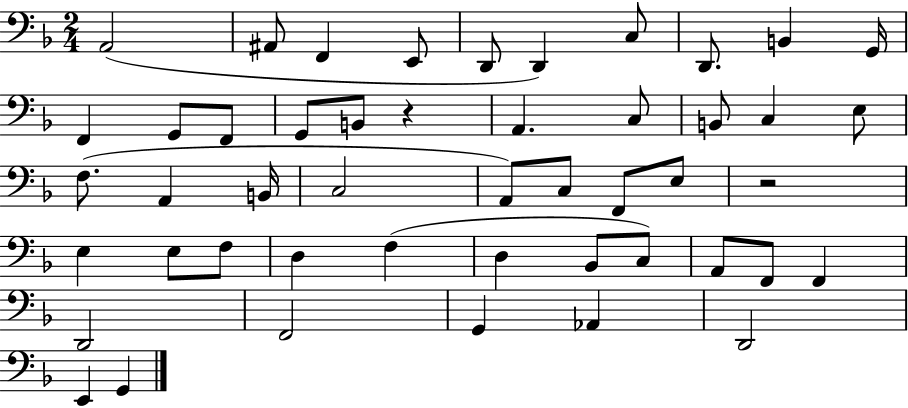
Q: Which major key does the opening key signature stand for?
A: F major